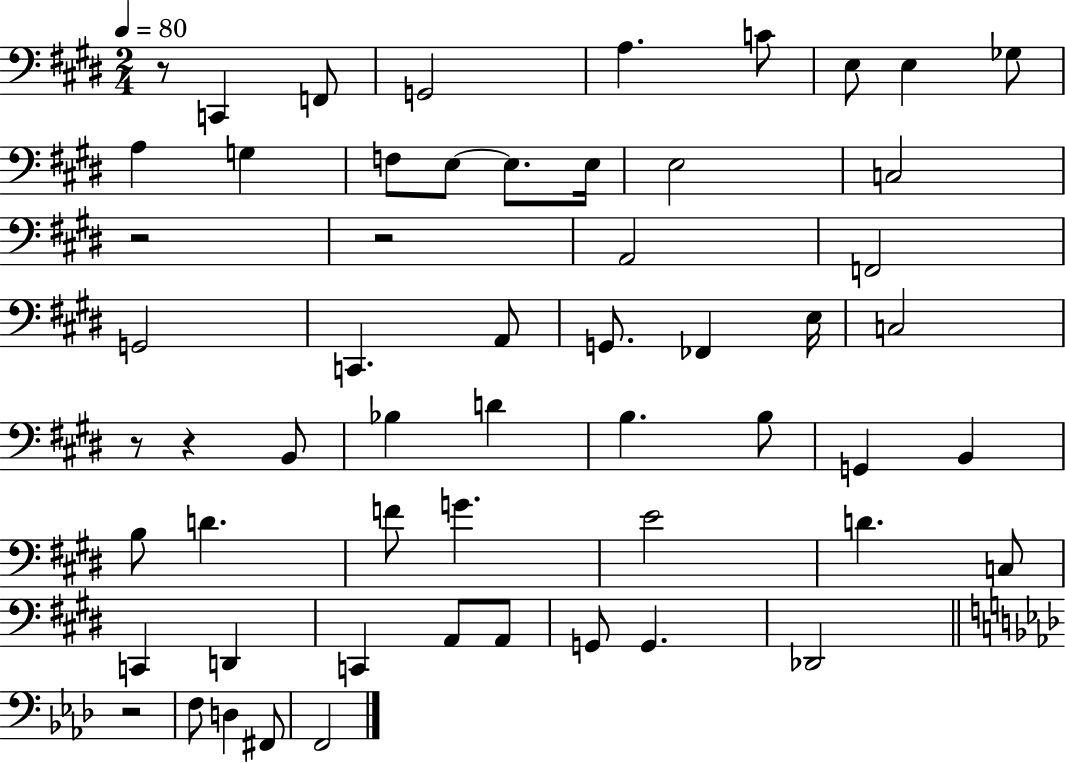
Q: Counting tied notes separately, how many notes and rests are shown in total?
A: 57